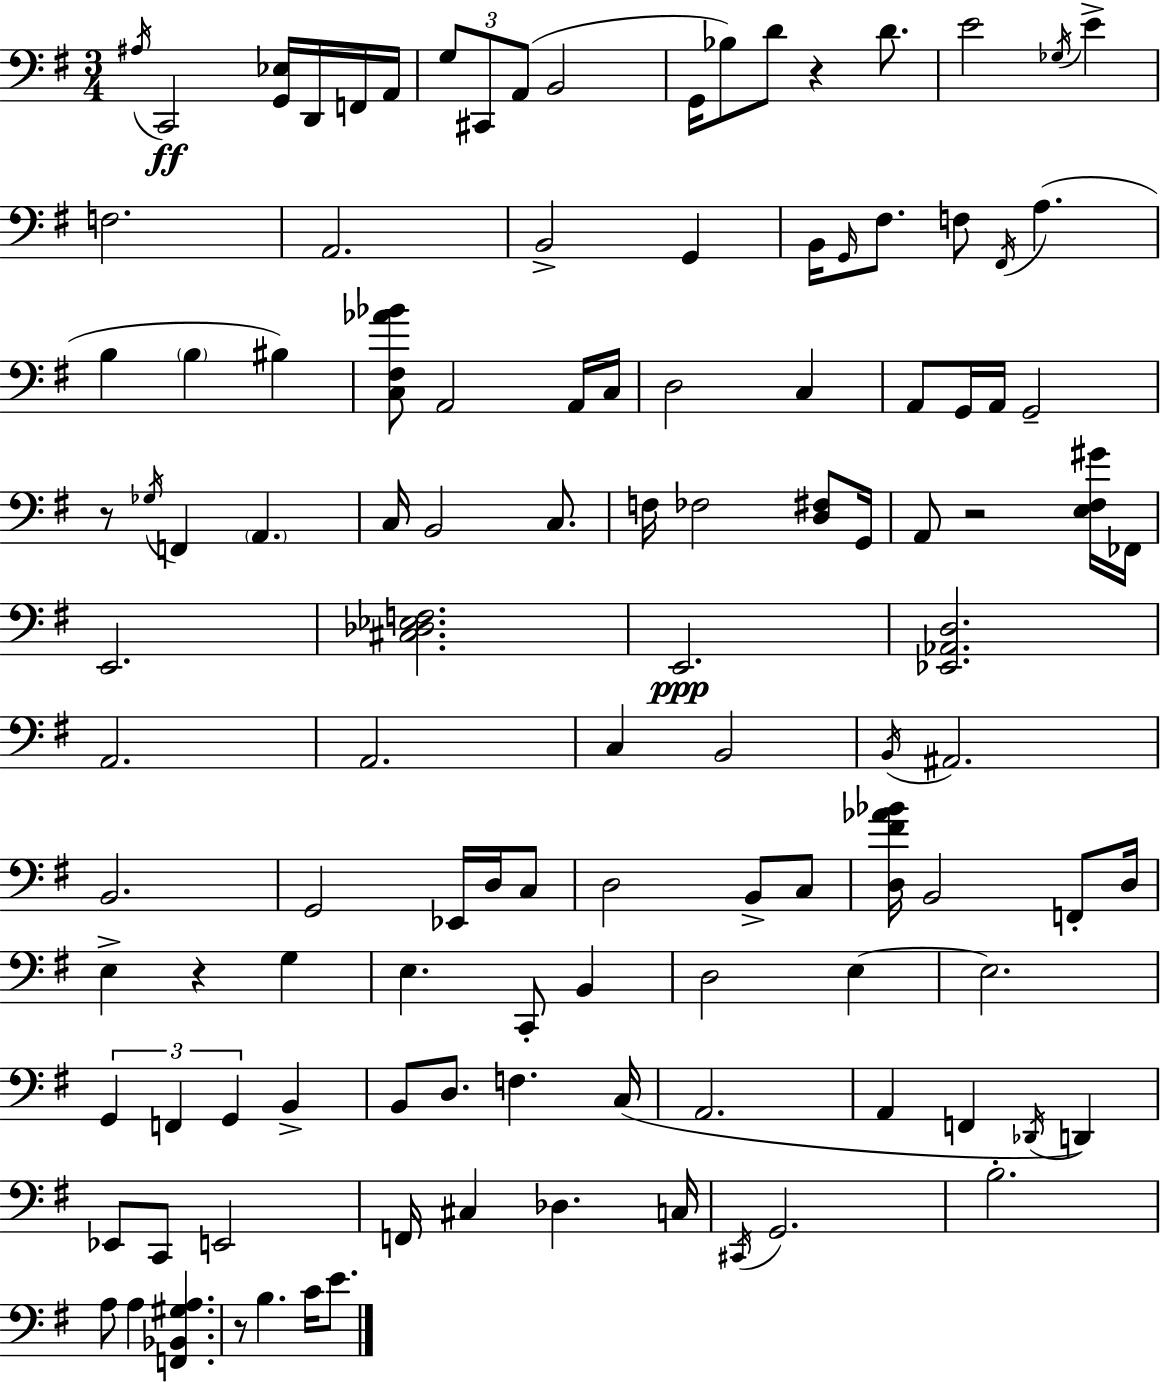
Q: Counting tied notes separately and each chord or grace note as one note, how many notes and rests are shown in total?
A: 117